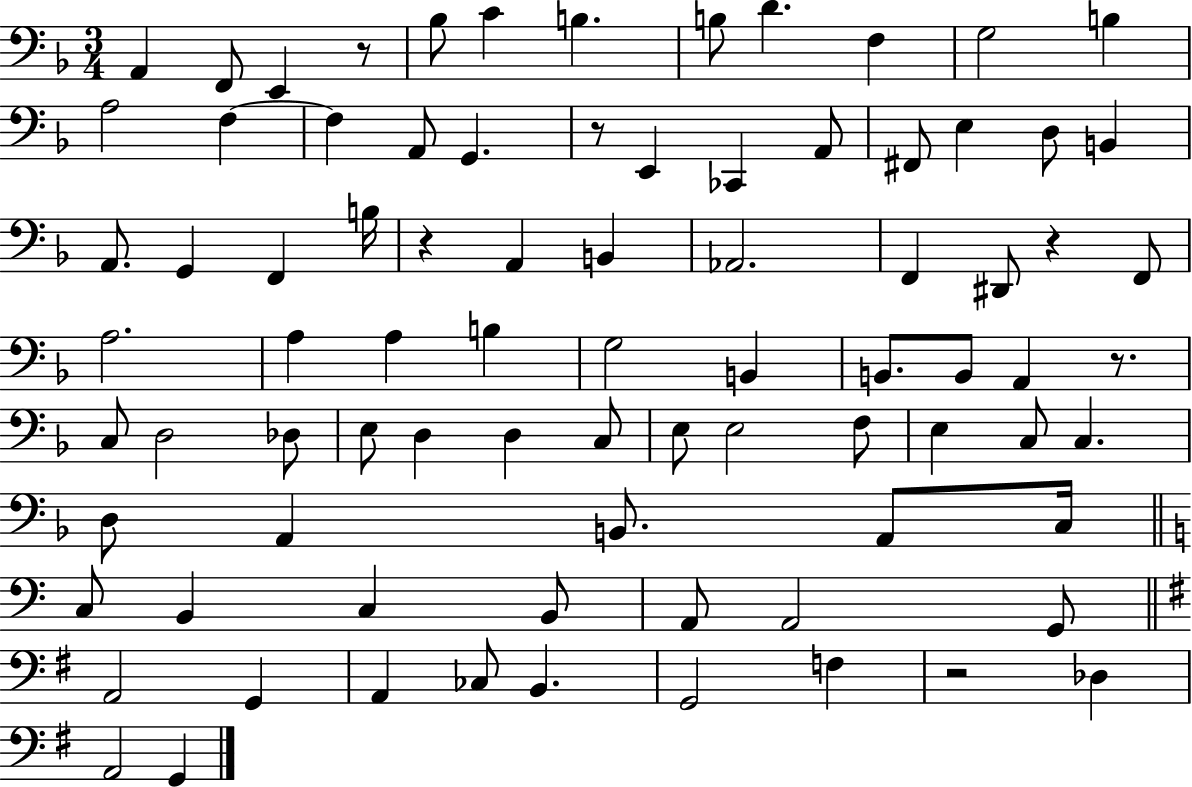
X:1
T:
M:3/4
L:1/8
K:F clef=bass
A,,2 F,, E,,2 z | B, C2 =B,3 | =B, D3 F,2 | G,4 =B,2 |
A,4 F,2- | F,2 A,, G,,3 | z E,,2 _C,,2 A,, | ^F,, E,2 D, =B,,2 |
A,,3/2 G,,2 F,,2 =B,/2 | z2 A,,2 =B,,2 | _A,,6 | F,,2 ^D,, z2 F,, |
A,6 | A,2 A,2 =B,2 | G,4 =B,,2 | =B,,3/2 =B,, A,,2 z3/2 |
C, D,4 _D, | E, D,2 D,2 C, | E, E,4 F, | E,2 C, C,3 |
D, A,,2 =B,,3/2 A,, C,/2 ||
K:C clef=bass
C, B,,2 C,2 B,, | A,, A,,4 G,, ||
K:G clef=bass
A,,4 G,,2 | A,,2 _C, B,,3 | G,,4 =F,2 | z4 _D,2 |
A,,4 G,,2 |]